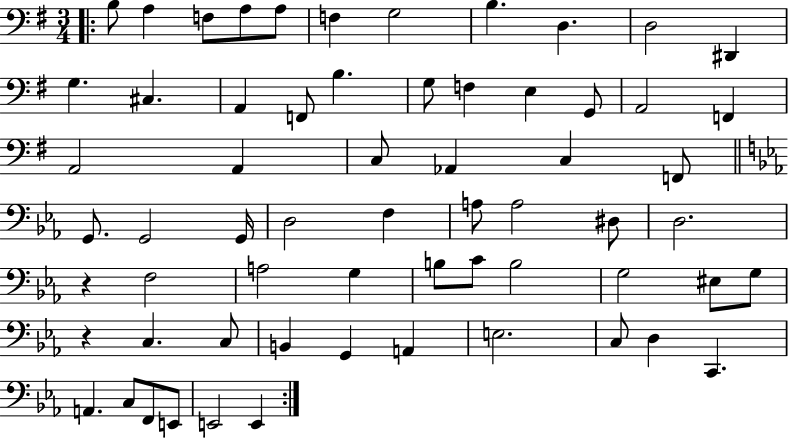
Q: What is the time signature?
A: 3/4